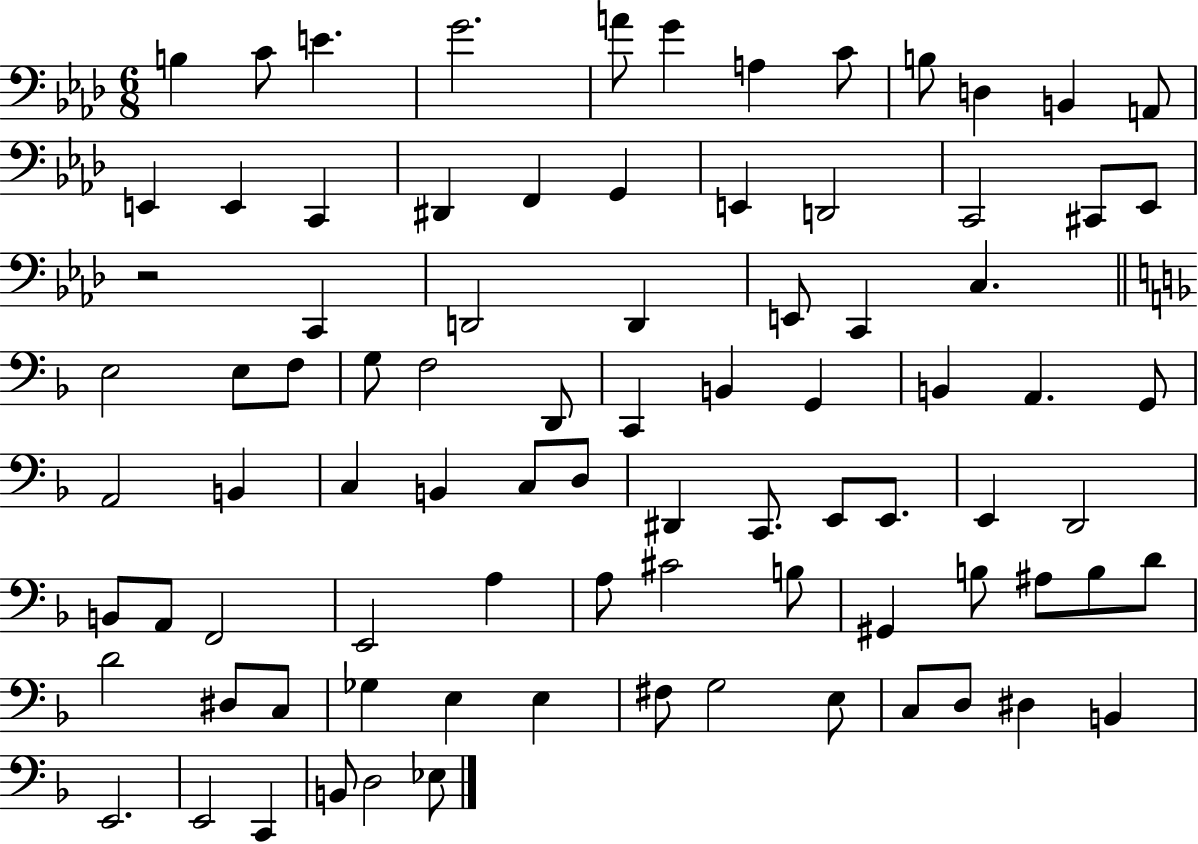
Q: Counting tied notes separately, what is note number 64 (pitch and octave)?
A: A#3